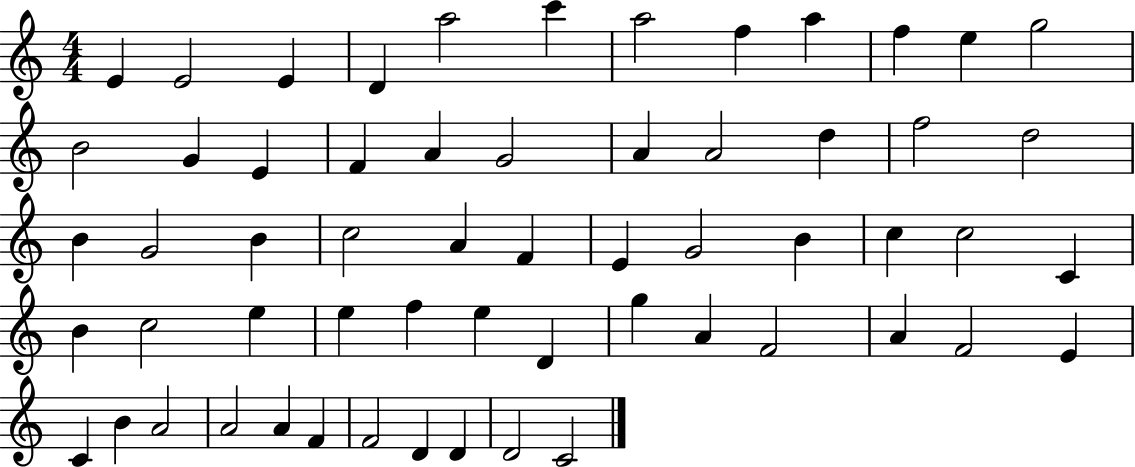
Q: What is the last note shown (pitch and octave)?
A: C4